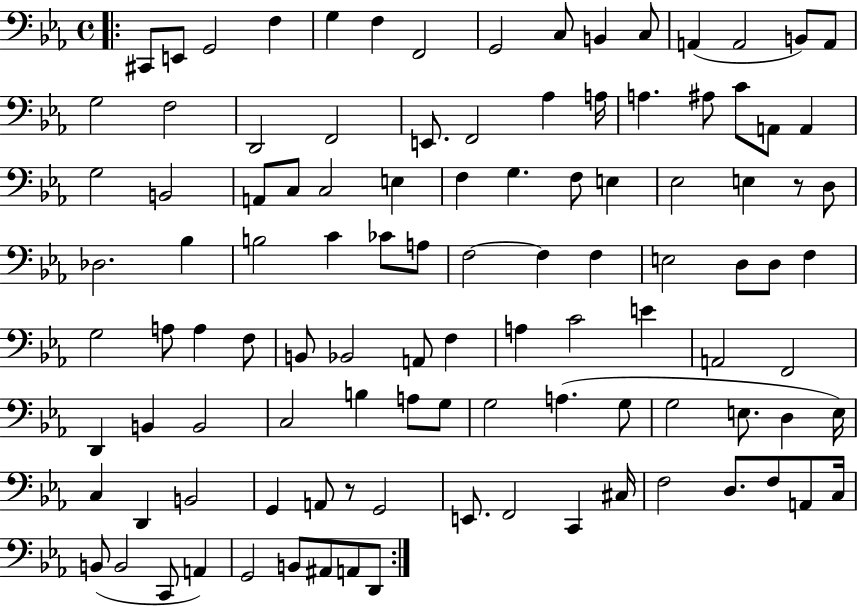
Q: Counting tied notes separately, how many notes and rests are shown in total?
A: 107